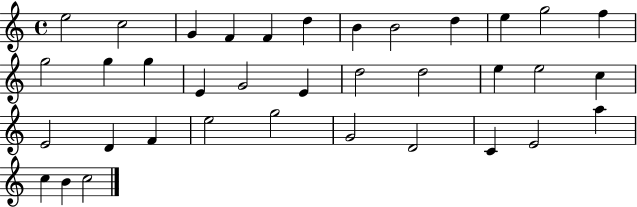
E5/h C5/h G4/q F4/q F4/q D5/q B4/q B4/h D5/q E5/q G5/h F5/q G5/h G5/q G5/q E4/q G4/h E4/q D5/h D5/h E5/q E5/h C5/q E4/h D4/q F4/q E5/h G5/h G4/h D4/h C4/q E4/h A5/q C5/q B4/q C5/h